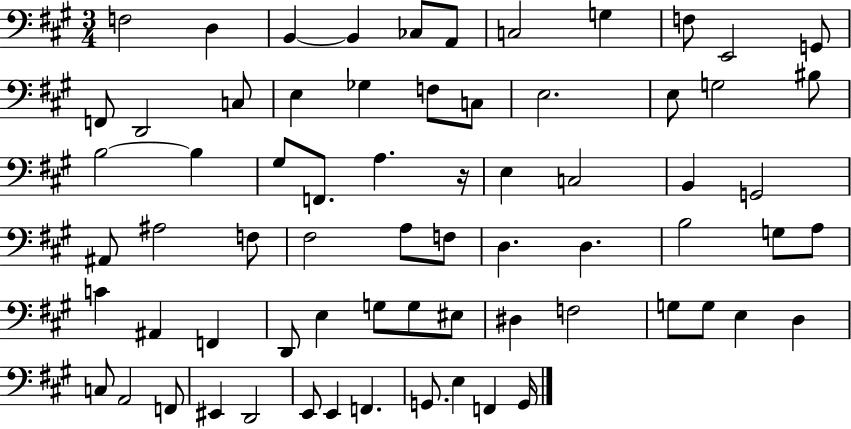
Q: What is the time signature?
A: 3/4